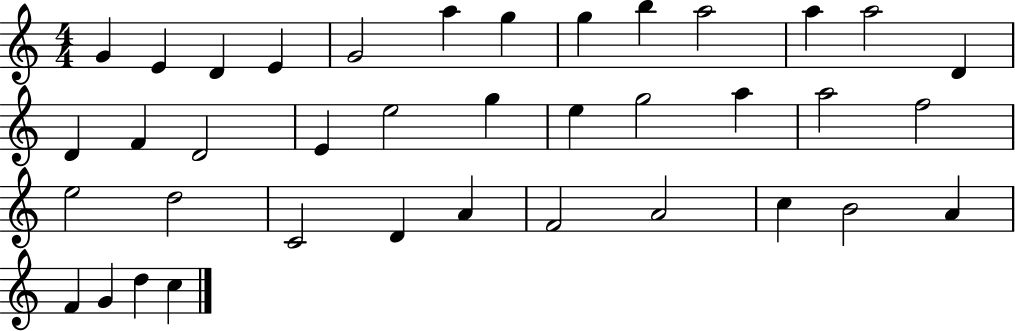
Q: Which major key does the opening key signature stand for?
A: C major